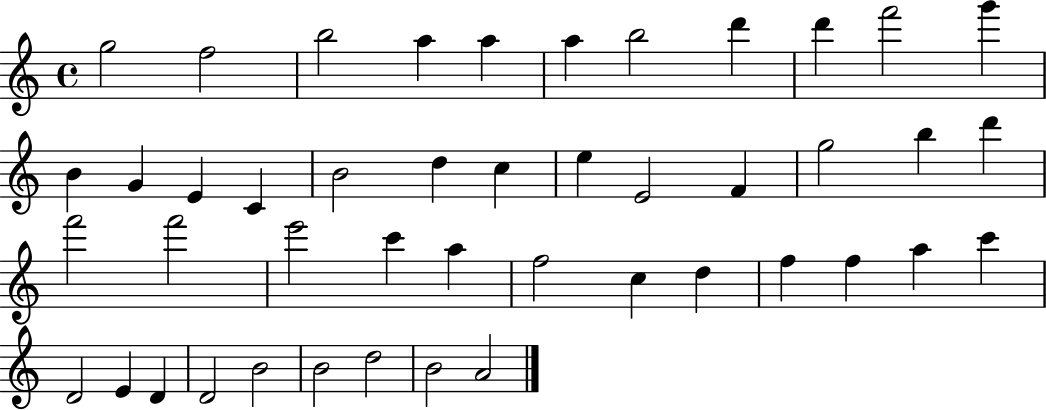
G5/h F5/h B5/h A5/q A5/q A5/q B5/h D6/q D6/q F6/h G6/q B4/q G4/q E4/q C4/q B4/h D5/q C5/q E5/q E4/h F4/q G5/h B5/q D6/q F6/h F6/h E6/h C6/q A5/q F5/h C5/q D5/q F5/q F5/q A5/q C6/q D4/h E4/q D4/q D4/h B4/h B4/h D5/h B4/h A4/h